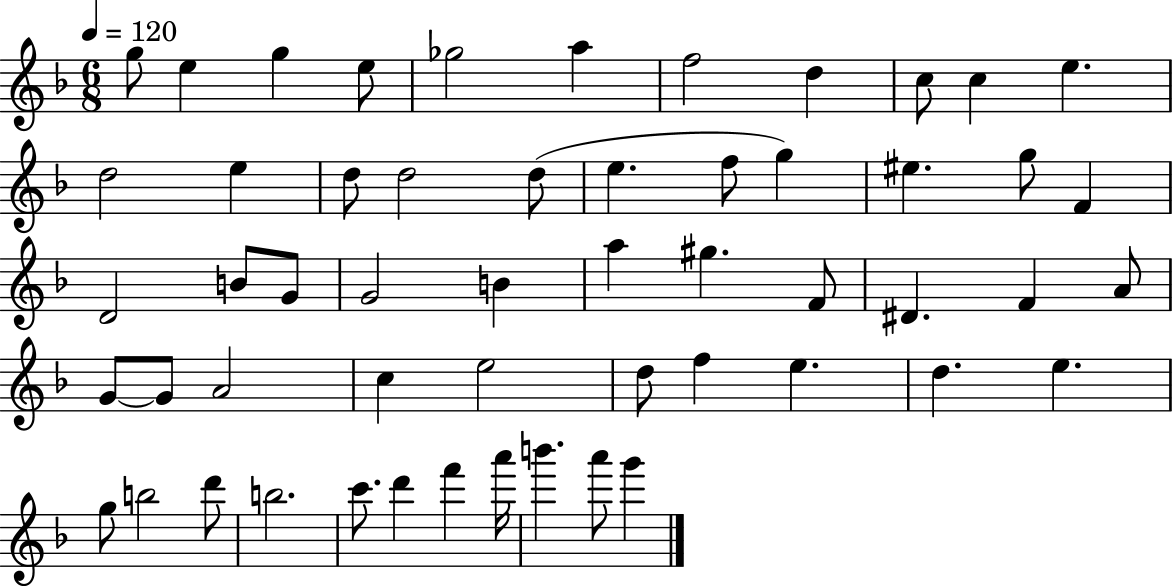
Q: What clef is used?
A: treble